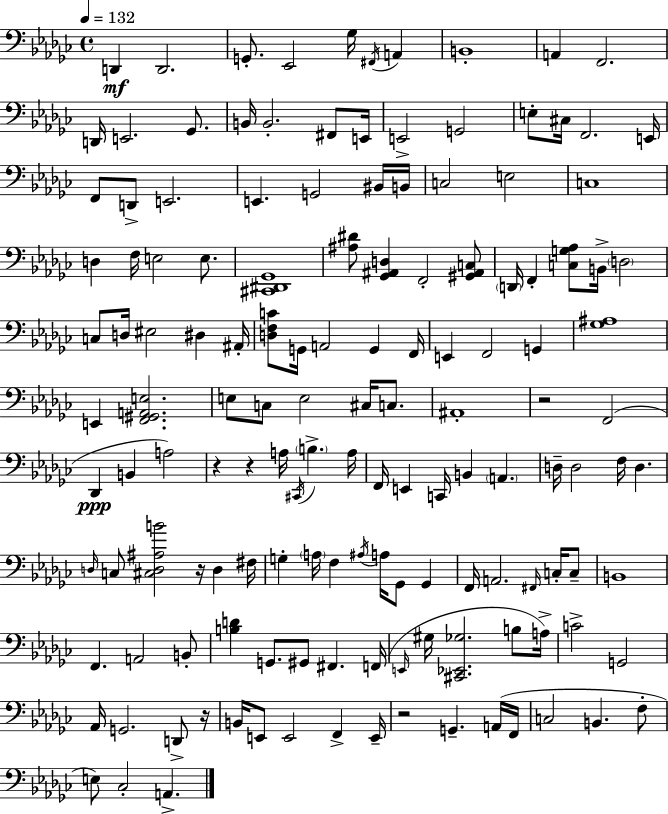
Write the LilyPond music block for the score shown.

{
  \clef bass
  \time 4/4
  \defaultTimeSignature
  \key ees \minor
  \tempo 4 = 132
  d,4\mf d,2. | g,8.-. ees,2 ges16 \acciaccatura { fis,16 } a,4 | b,1-. | a,4 f,2. | \break d,16 e,2. ges,8. | b,16 b,2.-. fis,8 e,16 | e,2-> g,2 | e8-. cis16 f,2. e,16 | \break f,8 d,8-> e,2. | e,4. g,2 bis,16 b,16 | c2 e2 | c1 | \break d4 f16 e2 e8. | <cis, dis, ges,>1 | <ais dis'>8 <ges, ais, d>4 f,2-. <gis, ais, c>8 | \parenthesize d,16 f,4-. <c g aes>8 b,16-> \parenthesize d2 | \break c8 d16 eis2 dis4 ais,16-. | <d f c'>8 g,16 a,2 g,4 f,16 | e,4 f,2 g,4 | <ges ais>1 | \break e,4 <f, gis, a, e>2. | e8 c8 e2 cis16 c8. | ais,1-. | r2 f,2( | \break des,4\ppp b,4 a2) | r4 r4 a16 \acciaccatura { cis,16 } \parenthesize b4.-> a16 | f,16 e,4 c,16 b,4 \parenthesize a,4. | d16-- d2 f16 d4. | \break \grace { d16 } c8 <cis d ais b'>2 r16 d4 fis16 | g4-. \parenthesize a16 f4 \acciaccatura { ais16 } a16 ges,8 ges,4 | f,16 a,2. \grace { fis,16 } c16-. c8-- | b,1 | \break f,4. a,2 b,8-. | <b d'>4 g,8. gis,8 fis,4. f,16( | \grace { e,16 } gis16 <cis, ees, ges>2. b8 a16->) | c'2-> g,2 | \break aes,16 g,2. d,8-> r16 | b,16 e,8 e,2 f,4-> e,16-- | r2 g,4.-- a,16( f,16 | c2 b,4. f8-. | \break e8) ces2-. a,4.-> | \bar "|."
}